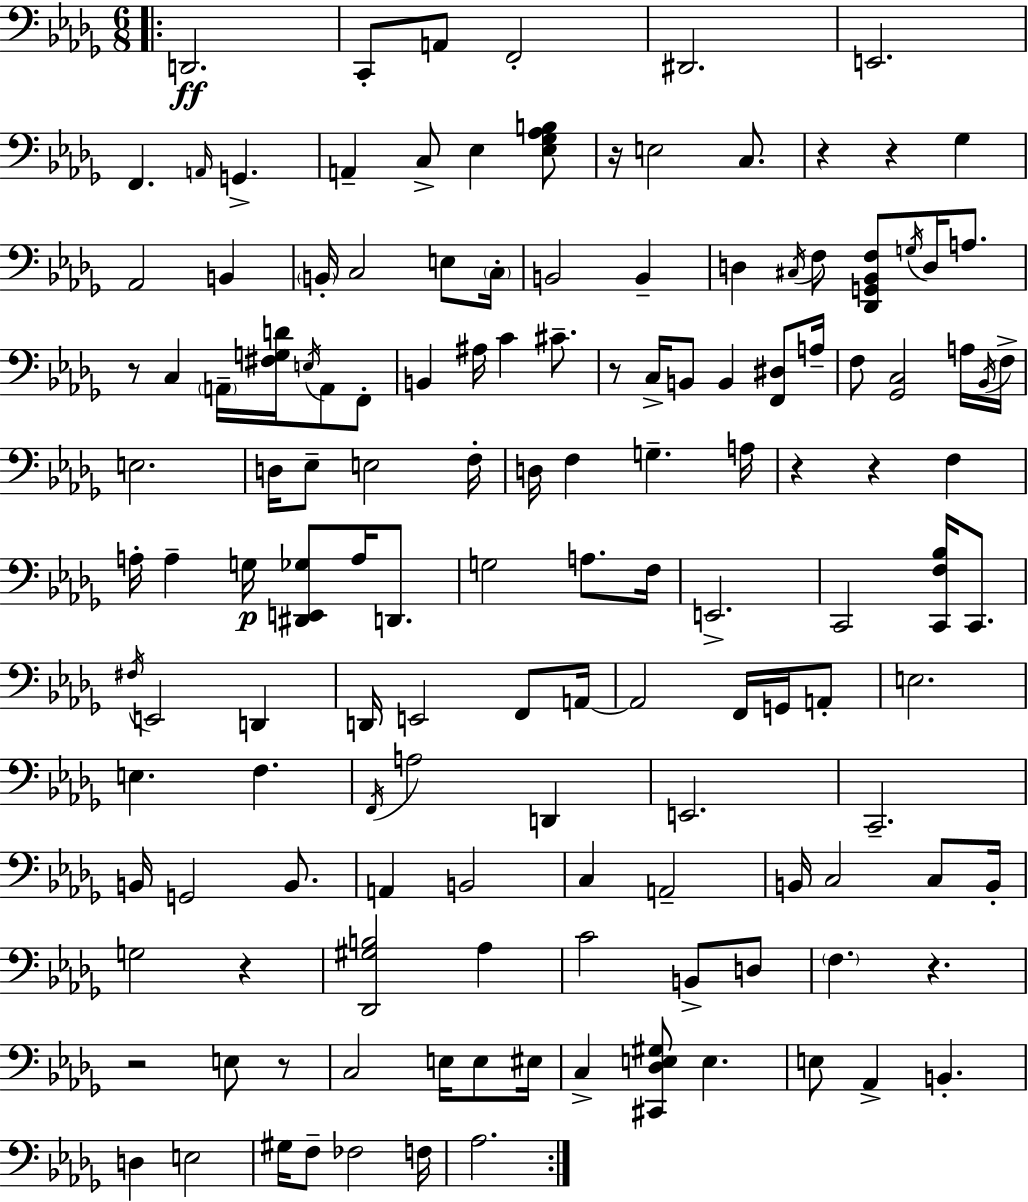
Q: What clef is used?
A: bass